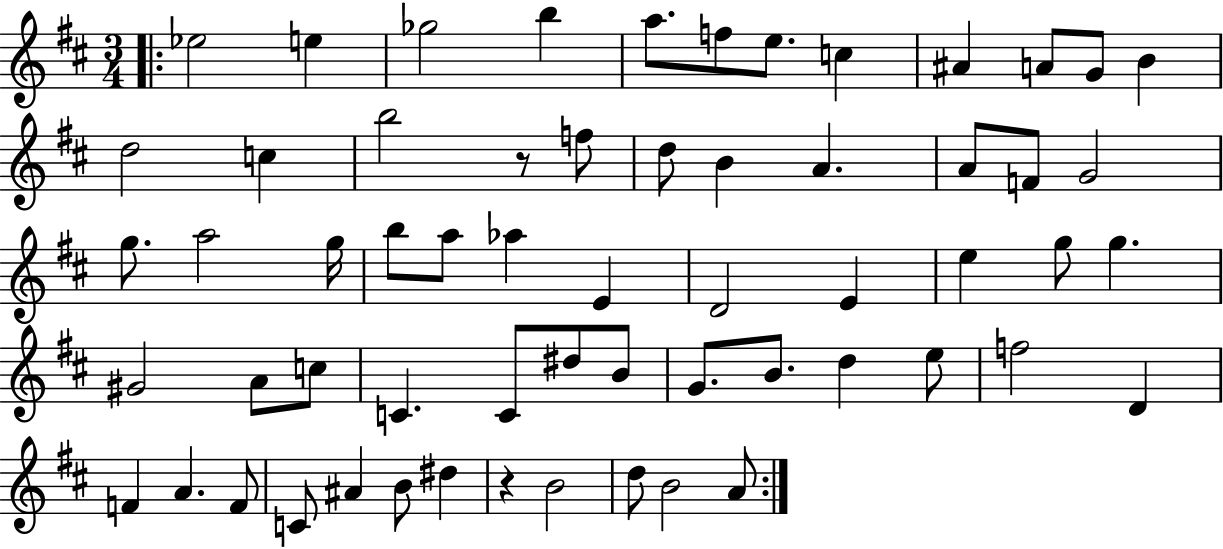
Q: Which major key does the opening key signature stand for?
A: D major